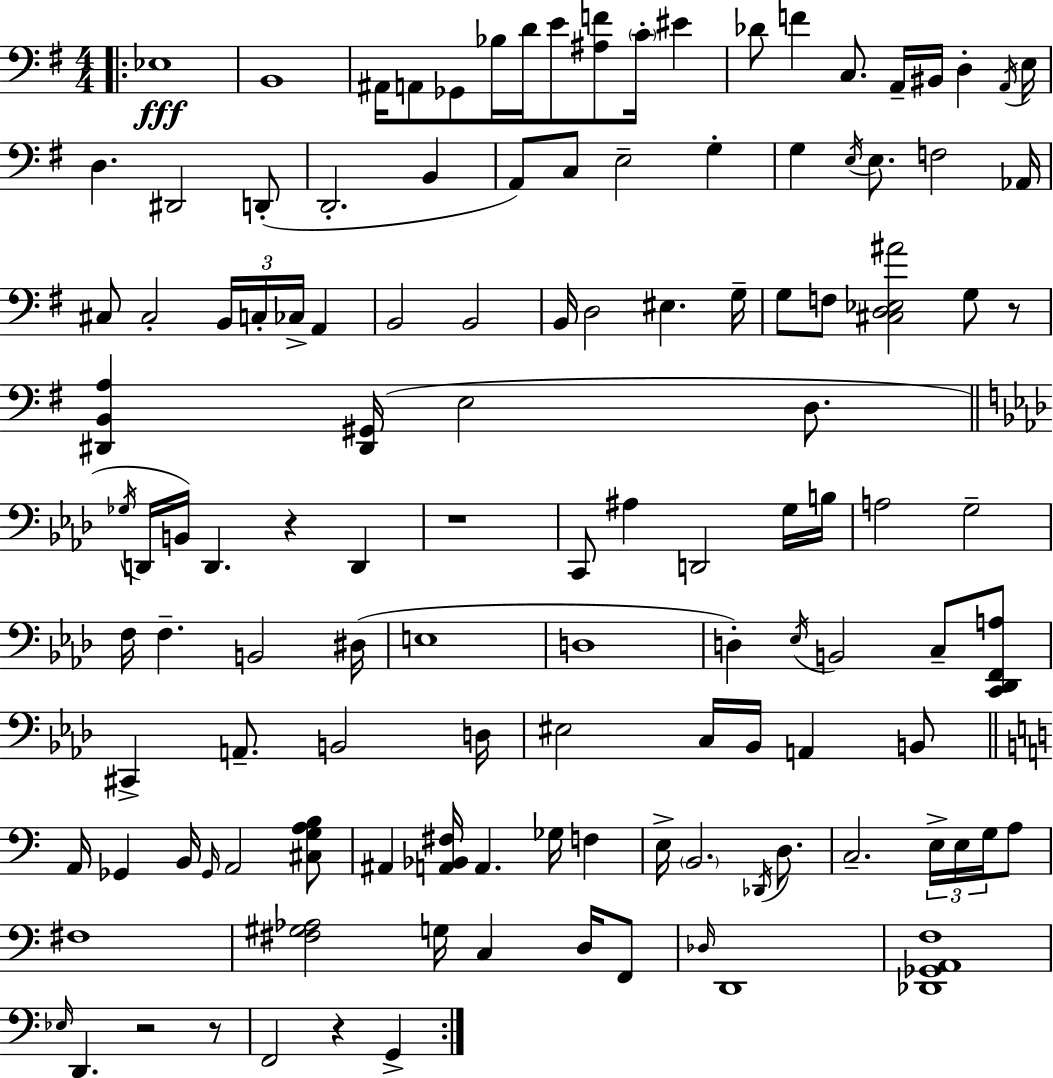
X:1
T:
M:4/4
L:1/8
K:Em clef=bass
|: !fff!_E,8 | B,,8 | ^A,,/2 =A,, _G,, _B,/2 D/2 E [^A,=F] .C/2 ^E2 | _D =F2 C,3/2 !tenuto!A,,/2 ^B,,/2 .=D,2 {/A,,/2} E,/2 |
D,3 ^D,,4 (.=D,, | .D,,6 B,,2 | A,,) C, !tenuto!E,4 .G,2 | G,2 {/E,/2} E,3/2 =F,4 _A,,/2 |
^C, .^C,4 (3B,,/2 .=C,/2 !accent!_C,/2 A,,2 | B,,4 B,,4 | B,,/2 D,4 ^E,3 !tenuto!G,/2 | G, =F, [^C,D,_E,^A]4 G, z |
[^D,,B,,A,]2 ([^D,,^G,,]/2 E,4 =D,3/2 ||
K:Fm clef=bass
{/_G,/2} =D,,/2 =B,,/2) =D,,3 z2 =D,,2 | z8 | C,, ^A,2 =D,,4 G,/2 =B,/2 | =A,4 !tenuto!G,4 |
F,/2 !tenuto!F,3 =B,,4 (^D,/2 | =E,8 | =D,8 | .=D,2) {/E,/2} =B,,4 !tenuto!C, [C,,_D,,F,,=A,] |
!accent!^C,,2 !tenuto!=A,,3/2 =B,,4 =D,/2 | ^E,4 C,/2 B,,/2 =A,,2 =B,, ||
K:Am clef=bass
A,,/2 _G,,2 B,,/2 {_G,,/2} A,,4 [^C,=G,A,B,] | ^A,,2 [=A,,_B,,^F,]/2 =A,,3 _G,/2 =F,2 | !accent!E,/2 B,,6 {/_D,,/2} =D,3/2 | !tenuto!C,6 (3!accent!E,/2 E,/2 G,/2 A, |
^F,8 | [^F,^G,_A,]4 =G,/2 C,2 D,/2 =F,, | {_D,/2} =D,,8 | [_D,,_G,,A,,F,]8 |
{_E,/2} D,,3 z4 z | F,,4 z2 !accent!G,,2 :|